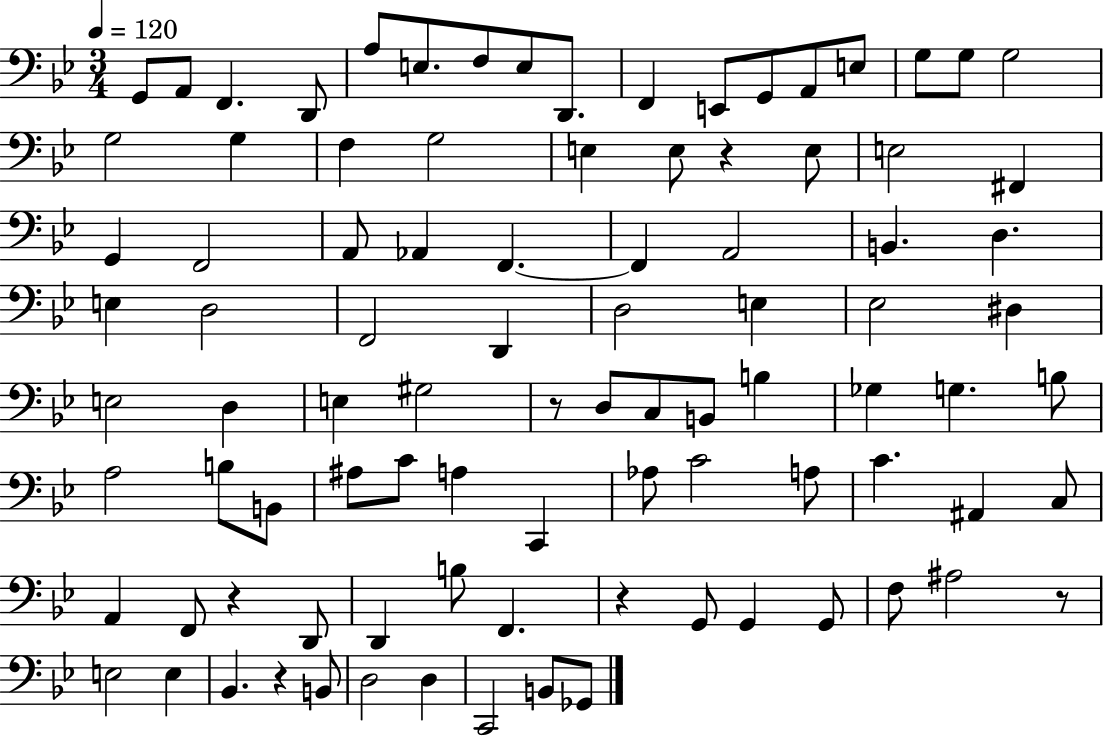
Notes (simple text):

G2/e A2/e F2/q. D2/e A3/e E3/e. F3/e E3/e D2/e. F2/q E2/e G2/e A2/e E3/e G3/e G3/e G3/h G3/h G3/q F3/q G3/h E3/q E3/e R/q E3/e E3/h F#2/q G2/q F2/h A2/e Ab2/q F2/q. F2/q A2/h B2/q. D3/q. E3/q D3/h F2/h D2/q D3/h E3/q Eb3/h D#3/q E3/h D3/q E3/q G#3/h R/e D3/e C3/e B2/e B3/q Gb3/q G3/q. B3/e A3/h B3/e B2/e A#3/e C4/e A3/q C2/q Ab3/e C4/h A3/e C4/q. A#2/q C3/e A2/q F2/e R/q D2/e D2/q B3/e F2/q. R/q G2/e G2/q G2/e F3/e A#3/h R/e E3/h E3/q Bb2/q. R/q B2/e D3/h D3/q C2/h B2/e Gb2/e